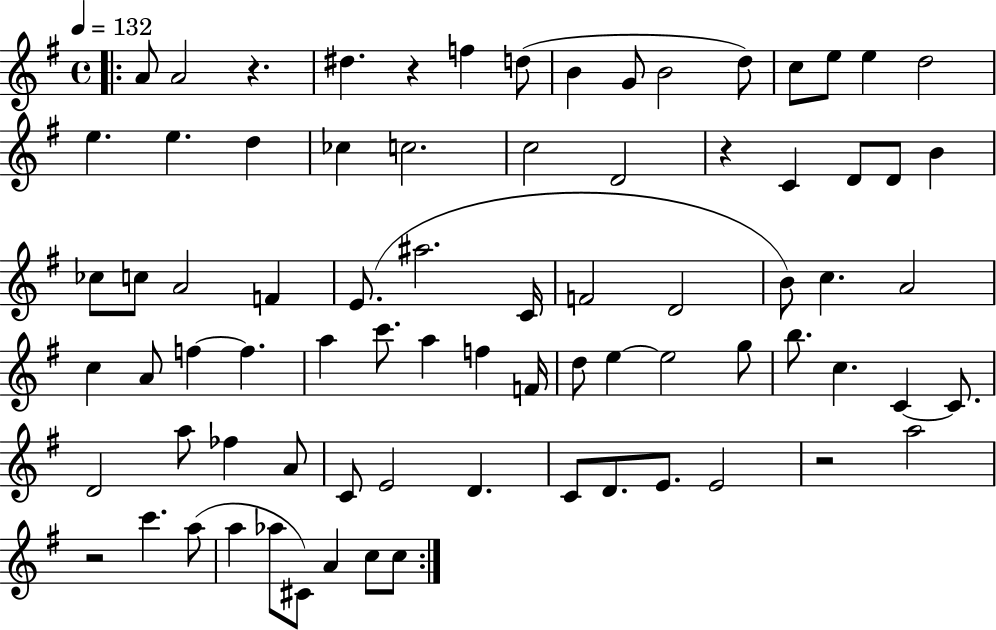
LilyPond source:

{
  \clef treble
  \time 4/4
  \defaultTimeSignature
  \key g \major
  \tempo 4 = 132
  \repeat volta 2 { \bar ".|:" a'8 a'2 r4. | dis''4. r4 f''4 d''8( | b'4 g'8 b'2 d''8) | c''8 e''8 e''4 d''2 | \break e''4. e''4. d''4 | ces''4 c''2. | c''2 d'2 | r4 c'4 d'8 d'8 b'4 | \break ces''8 c''8 a'2 f'4 | e'8.( ais''2. c'16 | f'2 d'2 | b'8) c''4. a'2 | \break c''4 a'8 f''4~ f''4. | a''4 c'''8. a''4 f''4 f'16 | d''8 e''4~ e''2 g''8 | b''8. c''4. c'4~ c'8. | \break d'2 a''8 fes''4 a'8 | c'8 e'2 d'4. | c'8 d'8. e'8. e'2 | r2 a''2 | \break r2 c'''4. a''8( | a''4 aes''8 cis'8) a'4 c''8 c''8 | }
}